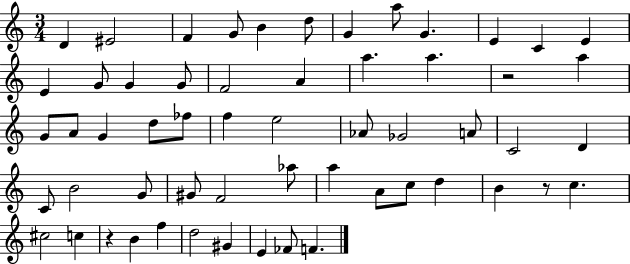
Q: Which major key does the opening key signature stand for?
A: C major